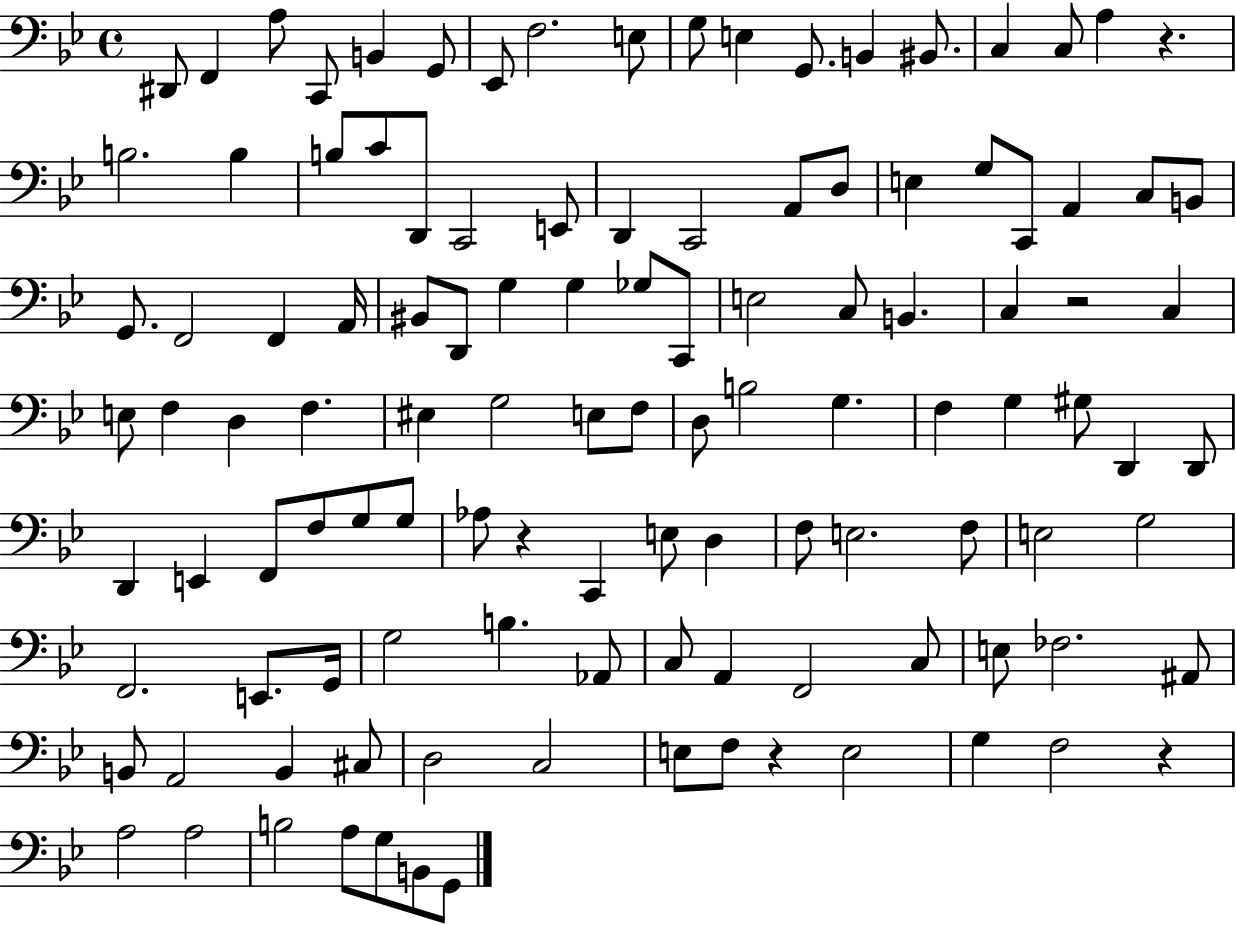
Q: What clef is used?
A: bass